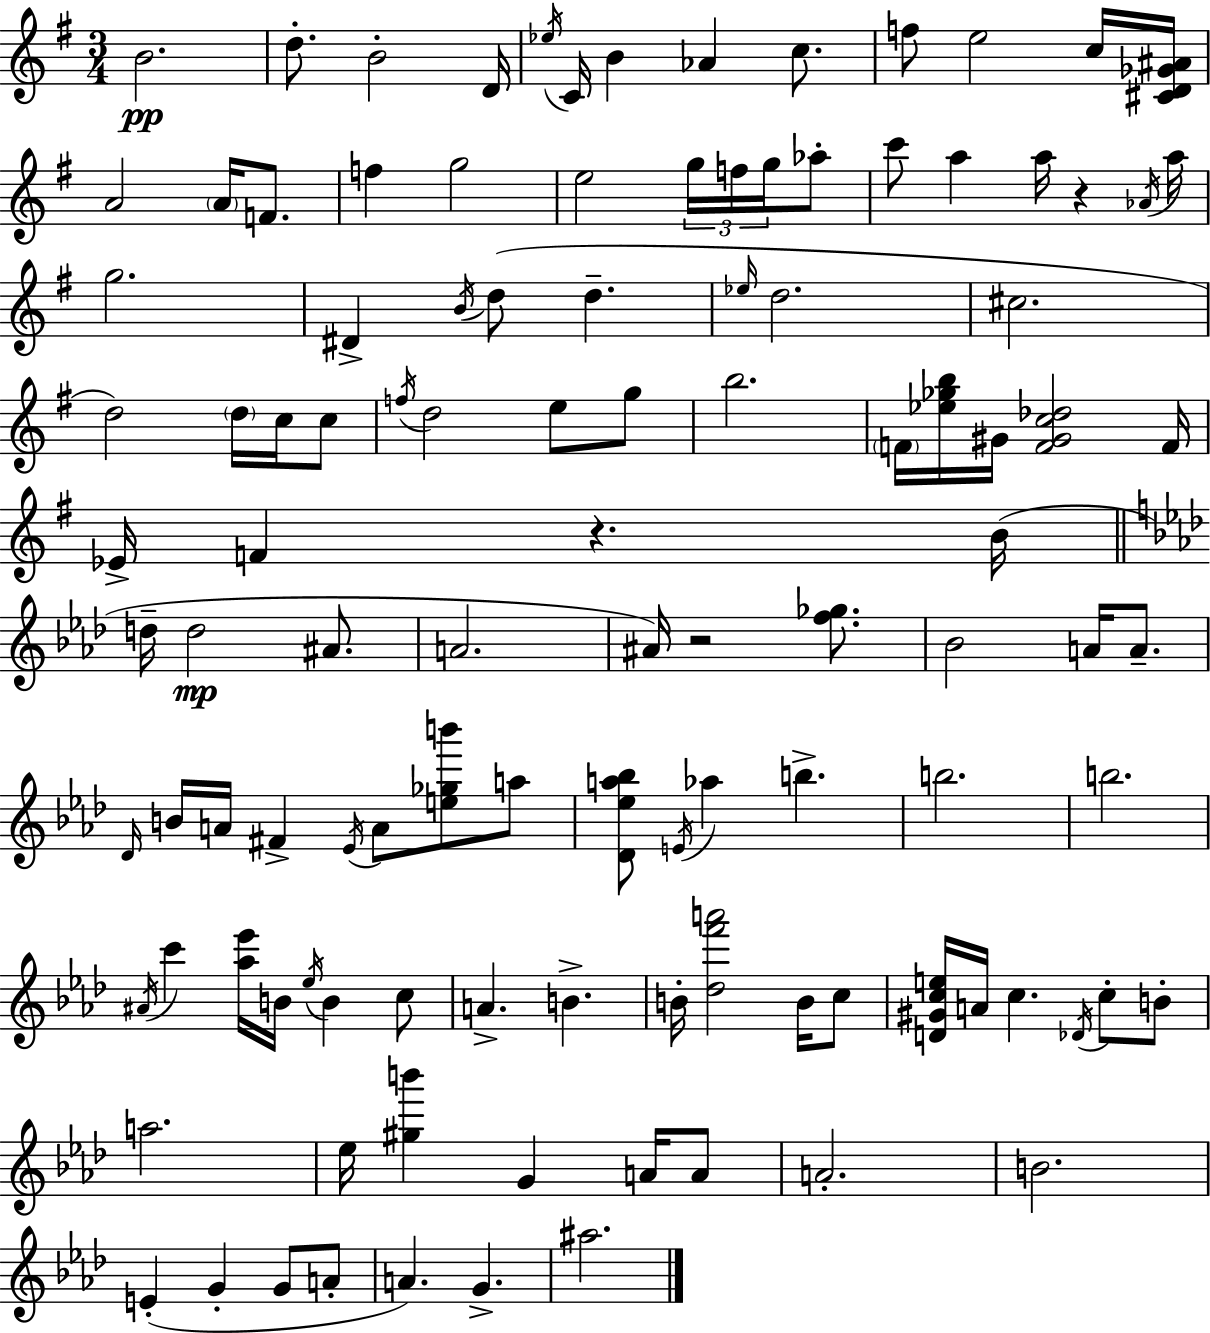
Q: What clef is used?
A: treble